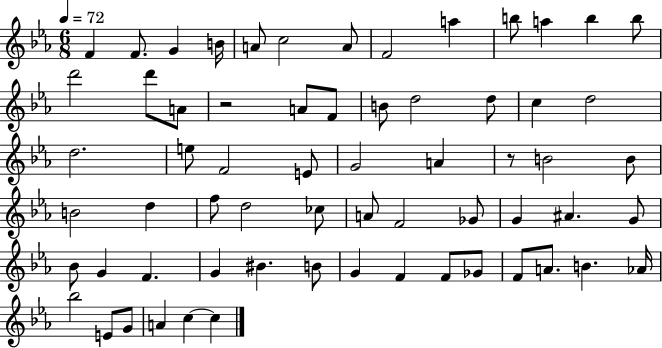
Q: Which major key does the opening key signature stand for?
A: Eb major